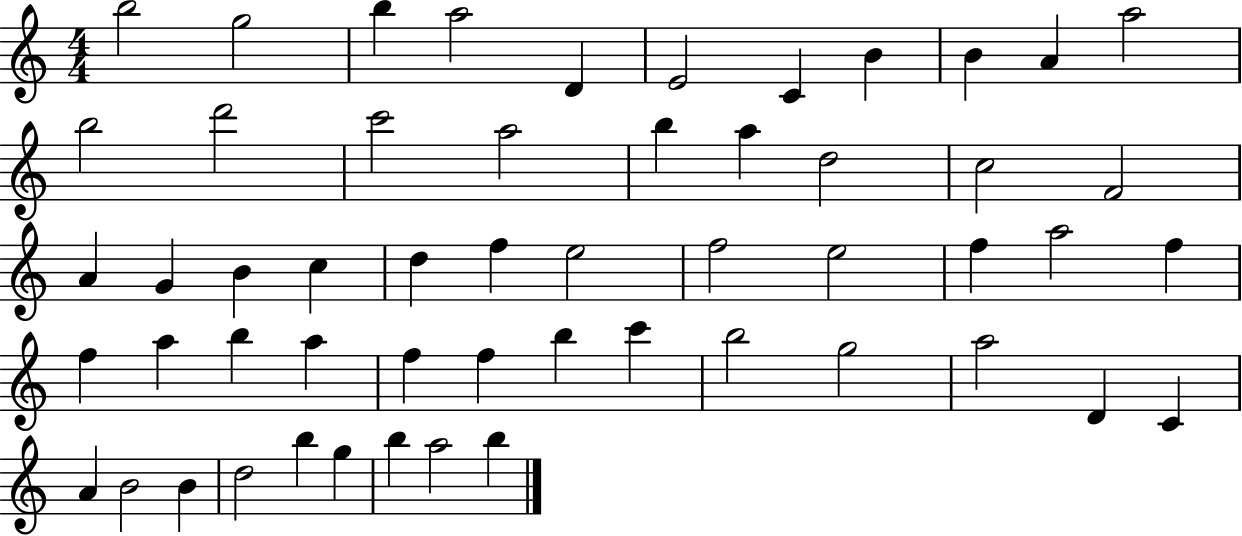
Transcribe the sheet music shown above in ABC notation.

X:1
T:
M:4/4
L:1/8
K:C
b4 g4 | b2 a4 D2 | E4 C2 B2 | B2 A2 a4 |
b4 d'4 | c'4 a4 | b2 a2 d4 | c4 F4 |
A2 G2 B2 c2 | d2 f2 e4 | f4 e4 | f2 a4 f2 |
f2 a2 b2 a2 | f2 f2 b2 c'2 | b4 g4 | a4 D2 C2 |
A2 B4 B2 | d4 b2 g2 | b2 a4 b2 |]